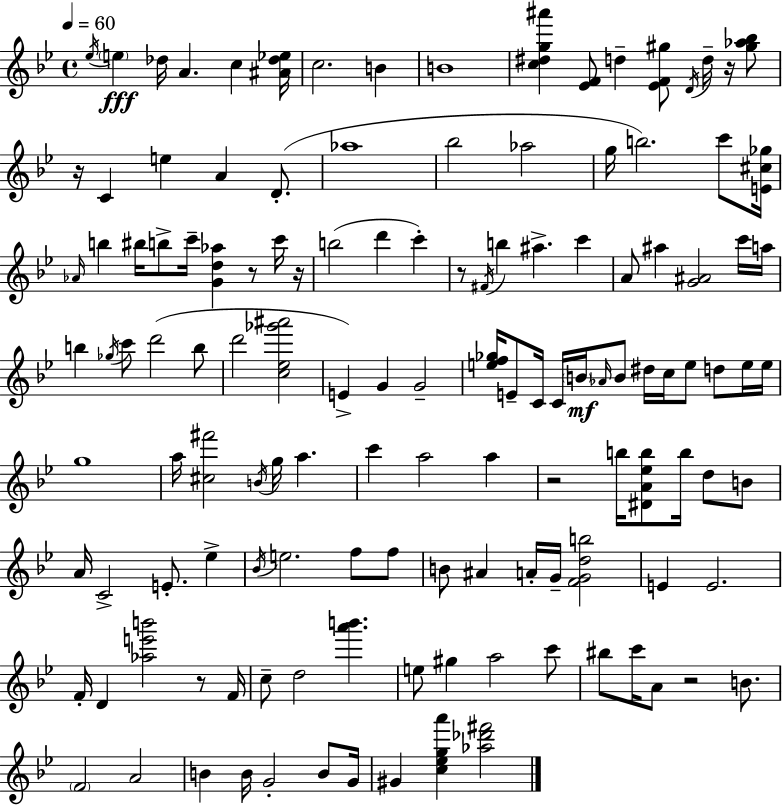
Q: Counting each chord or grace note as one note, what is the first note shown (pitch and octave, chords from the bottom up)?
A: Eb5